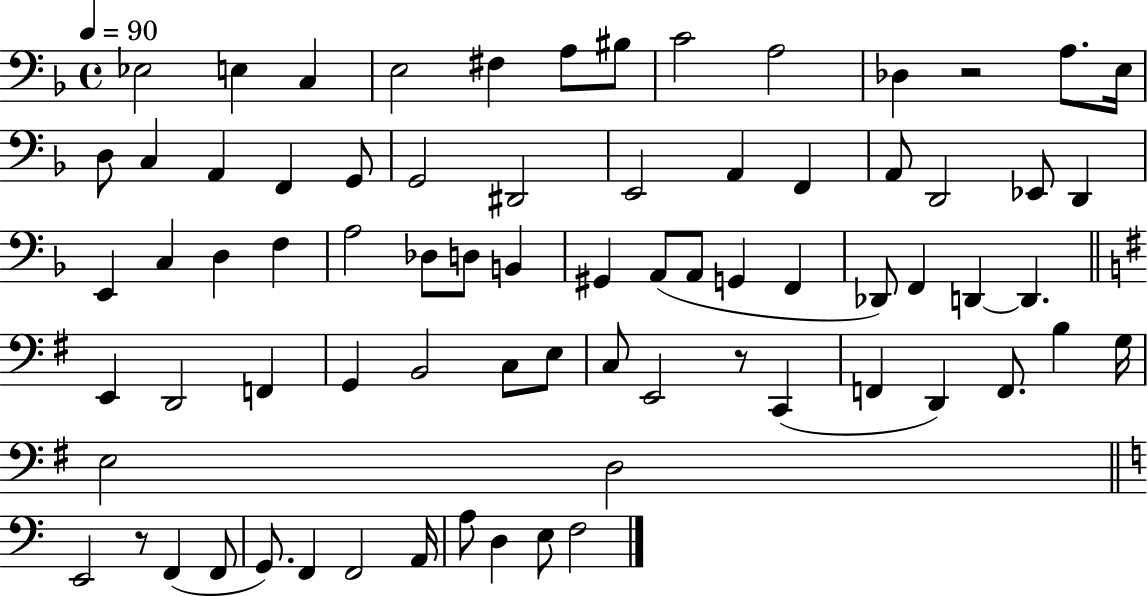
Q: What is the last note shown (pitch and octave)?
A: F3